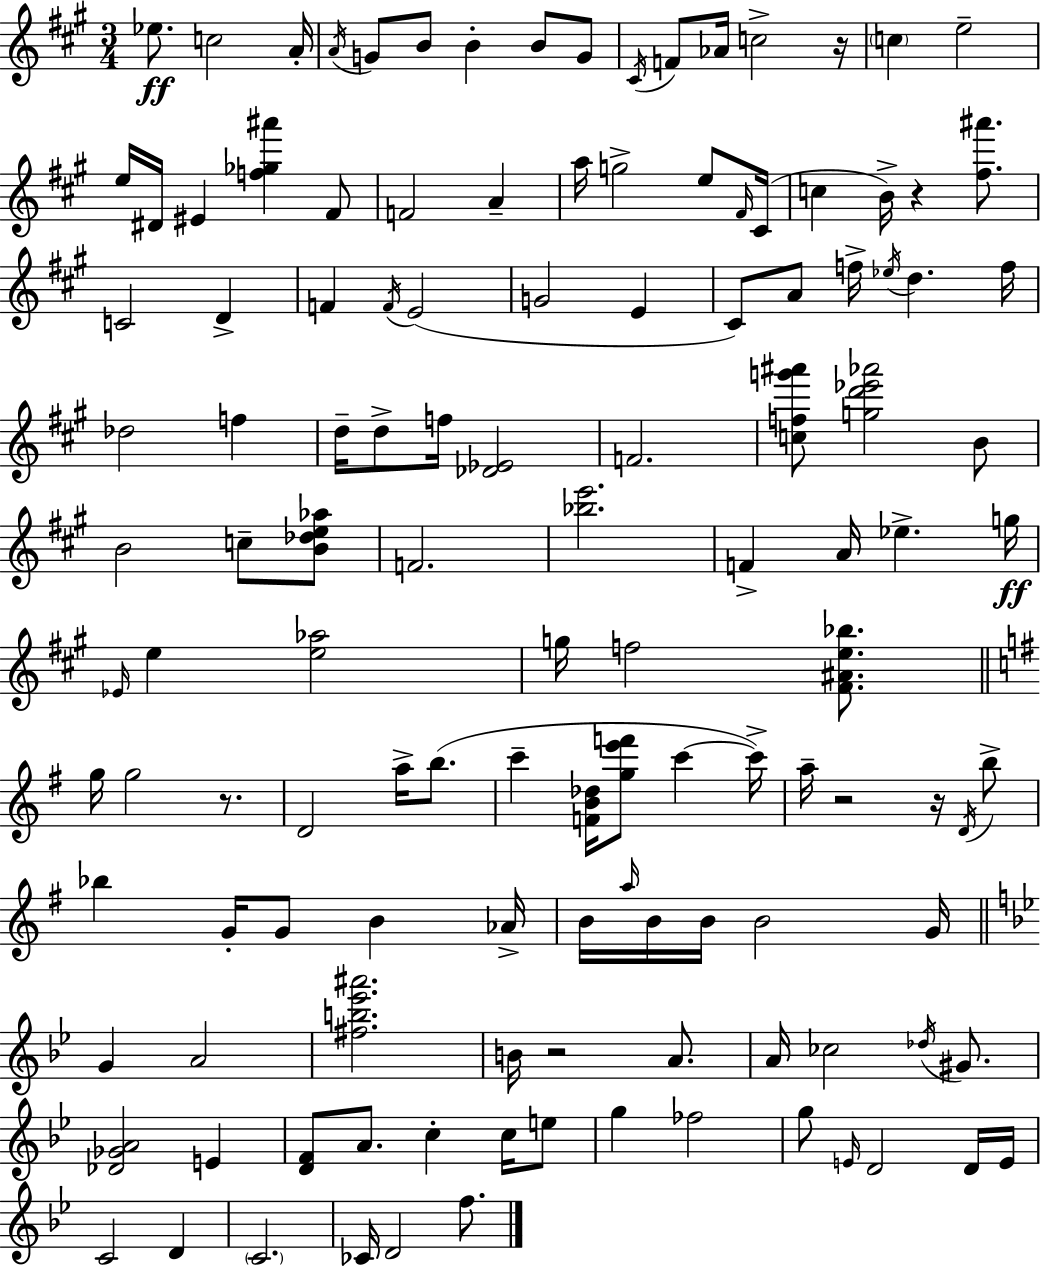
Eb5/e. C5/h A4/s {A4/s} G4/e B4/e B4/q B4/e G4/e {C#4/s} F4/e Ab4/s C5/h R/s C5/q E5/h E5/s D#4/s E#4/q [F5,Gb5,A#6]/q F#4/e F4/h A4/q A5/s G5/h E5/e {F#4/s} C#4/s C5/q B4/s R/q [F#5,A#6]/e. C4/h D4/q F4/q {F4/s} E4/h G4/h E4/q C#4/e A4/e F5/s {Eb5/s} D5/q. F5/s Db5/h F5/q D5/s D5/e F5/s [Db4,Eb4]/h F4/h. [C5,F5,G6,A#6]/e [G5,D6,Eb6,Ab6]/h B4/e B4/h C5/e [B4,Db5,E5,Ab5]/e F4/h. [Bb5,E6]/h. F4/q A4/s Eb5/q. G5/s {Eb4/s} E5/q [E5,Ab5]/h G5/s F5/h [F#4,A#4,E5,Bb5]/e. G5/s G5/h R/e. D4/h A5/s B5/e. C6/q [F4,B4,Db5]/s [G5,E6,F6]/e C6/q C6/s A5/s R/h R/s {D4/s} B5/e Bb5/q G4/s G4/e B4/q Ab4/s B4/s {A5/s} B4/s B4/s B4/h G4/s G4/q A4/h [F#5,B5,Eb6,A#6]/h. B4/s R/h A4/e. A4/s Cb5/h {Db5/s} G#4/e. [Db4,Gb4,A4]/h E4/q [D4,F4]/e A4/e. C5/q C5/s E5/e G5/q Fb5/h G5/e {E4/s} D4/h D4/s E4/s C4/h D4/q C4/h. Cb4/s D4/h F5/e.